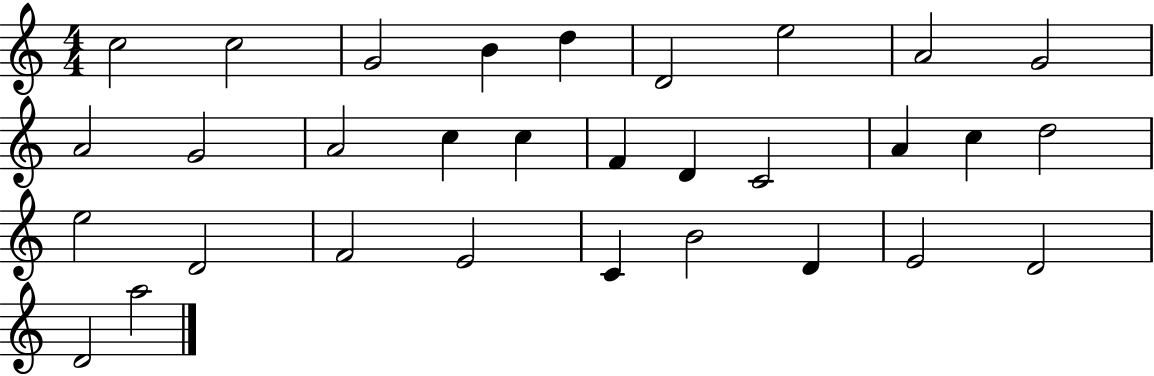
C5/h C5/h G4/h B4/q D5/q D4/h E5/h A4/h G4/h A4/h G4/h A4/h C5/q C5/q F4/q D4/q C4/h A4/q C5/q D5/h E5/h D4/h F4/h E4/h C4/q B4/h D4/q E4/h D4/h D4/h A5/h